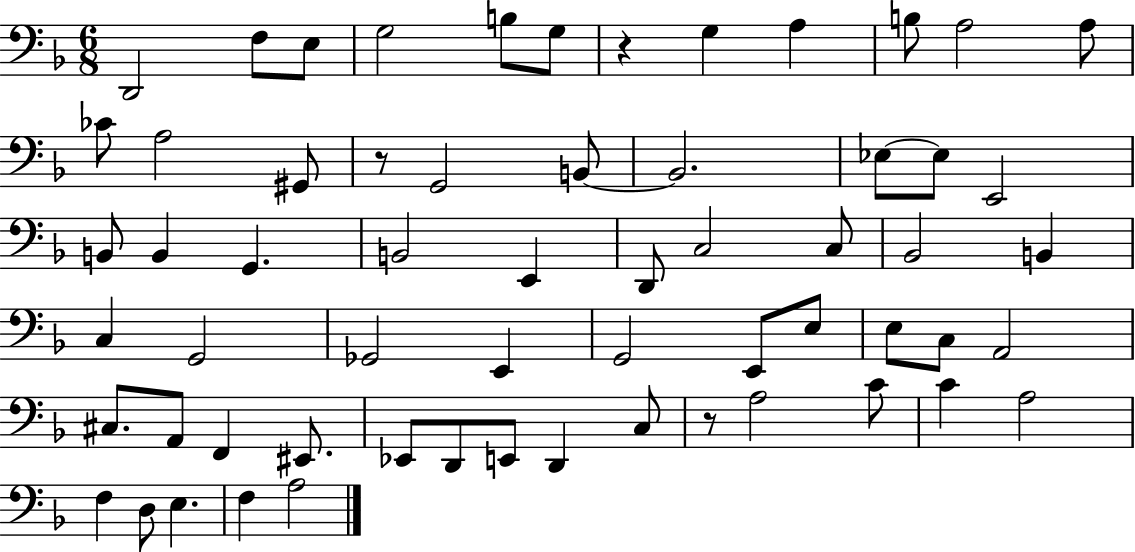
{
  \clef bass
  \numericTimeSignature
  \time 6/8
  \key f \major
  d,2 f8 e8 | g2 b8 g8 | r4 g4 a4 | b8 a2 a8 | \break ces'8 a2 gis,8 | r8 g,2 b,8~ | b,2. | ees8~ ees8 e,2 | \break b,8 b,4 g,4. | b,2 e,4 | d,8 c2 c8 | bes,2 b,4 | \break c4 g,2 | ges,2 e,4 | g,2 e,8 e8 | e8 c8 a,2 | \break cis8. a,8 f,4 eis,8. | ees,8 d,8 e,8 d,4 c8 | r8 a2 c'8 | c'4 a2 | \break f4 d8 e4. | f4 a2 | \bar "|."
}